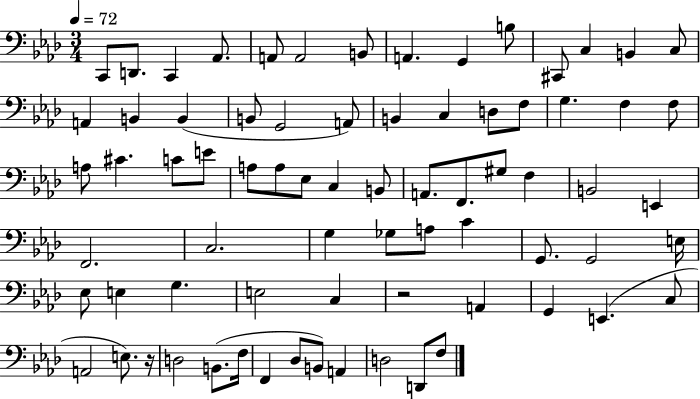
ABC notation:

X:1
T:
M:3/4
L:1/8
Q:1/4=72
K:Ab clef=bass
C,, =D,,3/2 C,,2 A,,3/2 | =A,, =A,,4 =B,, | =A,,3 G,,2 =B, | ^C,, =C,2 =B,,2 =C, |
=A,,2 =B,,2 (=B,,2 | =B,, G,,4 =A,,) | =B,,2 C,2 =D, F, | G,3 F,2 F, |
=A, ^C3 =C =E | =A, =A, E, C,2 =B,, | =A,,3/2 F,,3/2 ^G, F,2 | =B,,4 =E,,2 |
F,,6 | C,6 | G,2 _G, =A, C2 | G,,3/2 G,,4 =E,/2 |
E, =E,2 G,3 | =E,4 C,2 | z4 =A,,2 | G,,2 (=E,,3 C, |
=A,,4 =E,3/2) z/2 | =D,4 (=B,,3/2 F,/2 | F,,2 D, =B,,) =A,,2 | =D,4 =D,, F, |]